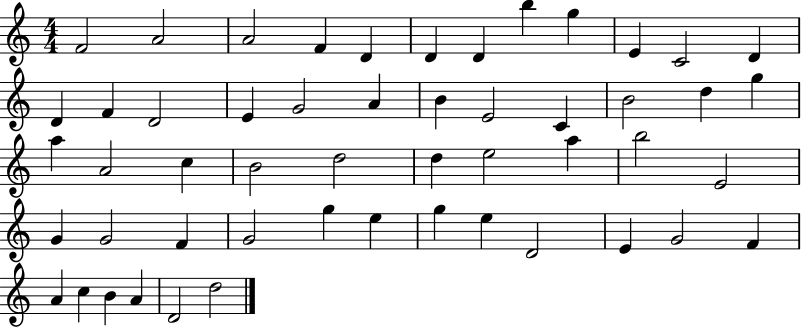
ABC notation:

X:1
T:
M:4/4
L:1/8
K:C
F4 A4 | A4 F2 D2 | D2 D2 b2 g2 | E2 C4 D2 |
D2 F2 D4 | E2 G4 A2 | B2 E4 C2 | B4 d2 g2 |
a2 A4 c2 | B4 d4 | d2 e4 a2 | b4 E4 |
G2 G4 F2 | G4 g2 e2 | g2 e2 D4 | E2 G4 F2 |
A2 c2 B2 A2 | D4 d4 |]